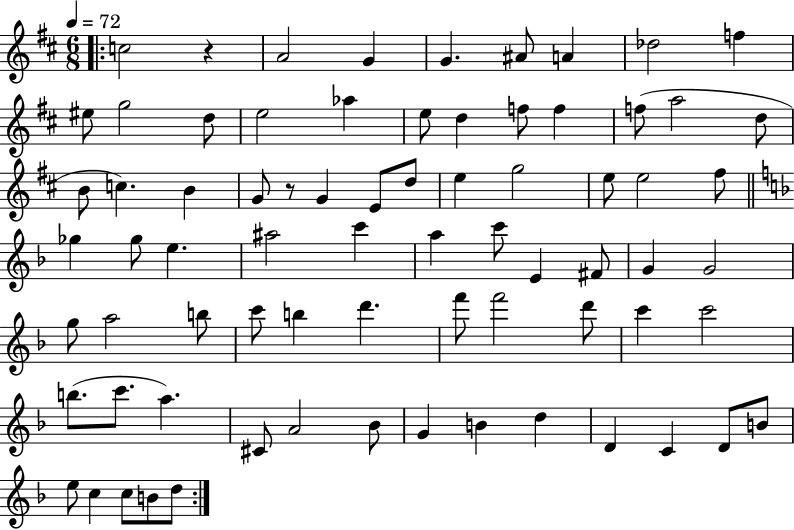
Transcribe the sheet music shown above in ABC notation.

X:1
T:
M:6/8
L:1/8
Q:1/4=72
K:D
|: =c4 z2 | A4 G2 | G3 ^A =A2 | _d4 =f2 |
^e g4 d | e4 _a2 | e d2 =f =f2 | (=f a4 d |
B =c3) B2 | G z G2 E d | e2 g4 | e e4 f ||
K:Dm
_g2 _g e3 | ^a4 c'2 | a2 c' E2 ^F | G2 G4 |
g a4 =b | c' =b2 d'3 | f' f'4 d' | c'2 c'4 |
(=b3/2 c'3/2 a3) | ^C A4 B | G2 =B2 d2 | D2 C2 D =B |
e c2 c =B d :|